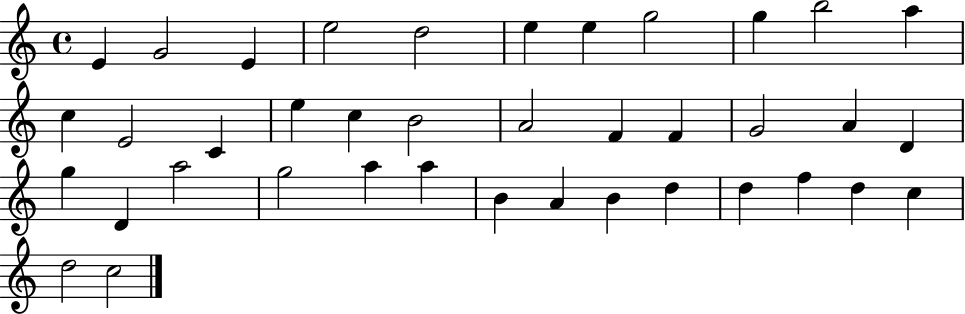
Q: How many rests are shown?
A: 0